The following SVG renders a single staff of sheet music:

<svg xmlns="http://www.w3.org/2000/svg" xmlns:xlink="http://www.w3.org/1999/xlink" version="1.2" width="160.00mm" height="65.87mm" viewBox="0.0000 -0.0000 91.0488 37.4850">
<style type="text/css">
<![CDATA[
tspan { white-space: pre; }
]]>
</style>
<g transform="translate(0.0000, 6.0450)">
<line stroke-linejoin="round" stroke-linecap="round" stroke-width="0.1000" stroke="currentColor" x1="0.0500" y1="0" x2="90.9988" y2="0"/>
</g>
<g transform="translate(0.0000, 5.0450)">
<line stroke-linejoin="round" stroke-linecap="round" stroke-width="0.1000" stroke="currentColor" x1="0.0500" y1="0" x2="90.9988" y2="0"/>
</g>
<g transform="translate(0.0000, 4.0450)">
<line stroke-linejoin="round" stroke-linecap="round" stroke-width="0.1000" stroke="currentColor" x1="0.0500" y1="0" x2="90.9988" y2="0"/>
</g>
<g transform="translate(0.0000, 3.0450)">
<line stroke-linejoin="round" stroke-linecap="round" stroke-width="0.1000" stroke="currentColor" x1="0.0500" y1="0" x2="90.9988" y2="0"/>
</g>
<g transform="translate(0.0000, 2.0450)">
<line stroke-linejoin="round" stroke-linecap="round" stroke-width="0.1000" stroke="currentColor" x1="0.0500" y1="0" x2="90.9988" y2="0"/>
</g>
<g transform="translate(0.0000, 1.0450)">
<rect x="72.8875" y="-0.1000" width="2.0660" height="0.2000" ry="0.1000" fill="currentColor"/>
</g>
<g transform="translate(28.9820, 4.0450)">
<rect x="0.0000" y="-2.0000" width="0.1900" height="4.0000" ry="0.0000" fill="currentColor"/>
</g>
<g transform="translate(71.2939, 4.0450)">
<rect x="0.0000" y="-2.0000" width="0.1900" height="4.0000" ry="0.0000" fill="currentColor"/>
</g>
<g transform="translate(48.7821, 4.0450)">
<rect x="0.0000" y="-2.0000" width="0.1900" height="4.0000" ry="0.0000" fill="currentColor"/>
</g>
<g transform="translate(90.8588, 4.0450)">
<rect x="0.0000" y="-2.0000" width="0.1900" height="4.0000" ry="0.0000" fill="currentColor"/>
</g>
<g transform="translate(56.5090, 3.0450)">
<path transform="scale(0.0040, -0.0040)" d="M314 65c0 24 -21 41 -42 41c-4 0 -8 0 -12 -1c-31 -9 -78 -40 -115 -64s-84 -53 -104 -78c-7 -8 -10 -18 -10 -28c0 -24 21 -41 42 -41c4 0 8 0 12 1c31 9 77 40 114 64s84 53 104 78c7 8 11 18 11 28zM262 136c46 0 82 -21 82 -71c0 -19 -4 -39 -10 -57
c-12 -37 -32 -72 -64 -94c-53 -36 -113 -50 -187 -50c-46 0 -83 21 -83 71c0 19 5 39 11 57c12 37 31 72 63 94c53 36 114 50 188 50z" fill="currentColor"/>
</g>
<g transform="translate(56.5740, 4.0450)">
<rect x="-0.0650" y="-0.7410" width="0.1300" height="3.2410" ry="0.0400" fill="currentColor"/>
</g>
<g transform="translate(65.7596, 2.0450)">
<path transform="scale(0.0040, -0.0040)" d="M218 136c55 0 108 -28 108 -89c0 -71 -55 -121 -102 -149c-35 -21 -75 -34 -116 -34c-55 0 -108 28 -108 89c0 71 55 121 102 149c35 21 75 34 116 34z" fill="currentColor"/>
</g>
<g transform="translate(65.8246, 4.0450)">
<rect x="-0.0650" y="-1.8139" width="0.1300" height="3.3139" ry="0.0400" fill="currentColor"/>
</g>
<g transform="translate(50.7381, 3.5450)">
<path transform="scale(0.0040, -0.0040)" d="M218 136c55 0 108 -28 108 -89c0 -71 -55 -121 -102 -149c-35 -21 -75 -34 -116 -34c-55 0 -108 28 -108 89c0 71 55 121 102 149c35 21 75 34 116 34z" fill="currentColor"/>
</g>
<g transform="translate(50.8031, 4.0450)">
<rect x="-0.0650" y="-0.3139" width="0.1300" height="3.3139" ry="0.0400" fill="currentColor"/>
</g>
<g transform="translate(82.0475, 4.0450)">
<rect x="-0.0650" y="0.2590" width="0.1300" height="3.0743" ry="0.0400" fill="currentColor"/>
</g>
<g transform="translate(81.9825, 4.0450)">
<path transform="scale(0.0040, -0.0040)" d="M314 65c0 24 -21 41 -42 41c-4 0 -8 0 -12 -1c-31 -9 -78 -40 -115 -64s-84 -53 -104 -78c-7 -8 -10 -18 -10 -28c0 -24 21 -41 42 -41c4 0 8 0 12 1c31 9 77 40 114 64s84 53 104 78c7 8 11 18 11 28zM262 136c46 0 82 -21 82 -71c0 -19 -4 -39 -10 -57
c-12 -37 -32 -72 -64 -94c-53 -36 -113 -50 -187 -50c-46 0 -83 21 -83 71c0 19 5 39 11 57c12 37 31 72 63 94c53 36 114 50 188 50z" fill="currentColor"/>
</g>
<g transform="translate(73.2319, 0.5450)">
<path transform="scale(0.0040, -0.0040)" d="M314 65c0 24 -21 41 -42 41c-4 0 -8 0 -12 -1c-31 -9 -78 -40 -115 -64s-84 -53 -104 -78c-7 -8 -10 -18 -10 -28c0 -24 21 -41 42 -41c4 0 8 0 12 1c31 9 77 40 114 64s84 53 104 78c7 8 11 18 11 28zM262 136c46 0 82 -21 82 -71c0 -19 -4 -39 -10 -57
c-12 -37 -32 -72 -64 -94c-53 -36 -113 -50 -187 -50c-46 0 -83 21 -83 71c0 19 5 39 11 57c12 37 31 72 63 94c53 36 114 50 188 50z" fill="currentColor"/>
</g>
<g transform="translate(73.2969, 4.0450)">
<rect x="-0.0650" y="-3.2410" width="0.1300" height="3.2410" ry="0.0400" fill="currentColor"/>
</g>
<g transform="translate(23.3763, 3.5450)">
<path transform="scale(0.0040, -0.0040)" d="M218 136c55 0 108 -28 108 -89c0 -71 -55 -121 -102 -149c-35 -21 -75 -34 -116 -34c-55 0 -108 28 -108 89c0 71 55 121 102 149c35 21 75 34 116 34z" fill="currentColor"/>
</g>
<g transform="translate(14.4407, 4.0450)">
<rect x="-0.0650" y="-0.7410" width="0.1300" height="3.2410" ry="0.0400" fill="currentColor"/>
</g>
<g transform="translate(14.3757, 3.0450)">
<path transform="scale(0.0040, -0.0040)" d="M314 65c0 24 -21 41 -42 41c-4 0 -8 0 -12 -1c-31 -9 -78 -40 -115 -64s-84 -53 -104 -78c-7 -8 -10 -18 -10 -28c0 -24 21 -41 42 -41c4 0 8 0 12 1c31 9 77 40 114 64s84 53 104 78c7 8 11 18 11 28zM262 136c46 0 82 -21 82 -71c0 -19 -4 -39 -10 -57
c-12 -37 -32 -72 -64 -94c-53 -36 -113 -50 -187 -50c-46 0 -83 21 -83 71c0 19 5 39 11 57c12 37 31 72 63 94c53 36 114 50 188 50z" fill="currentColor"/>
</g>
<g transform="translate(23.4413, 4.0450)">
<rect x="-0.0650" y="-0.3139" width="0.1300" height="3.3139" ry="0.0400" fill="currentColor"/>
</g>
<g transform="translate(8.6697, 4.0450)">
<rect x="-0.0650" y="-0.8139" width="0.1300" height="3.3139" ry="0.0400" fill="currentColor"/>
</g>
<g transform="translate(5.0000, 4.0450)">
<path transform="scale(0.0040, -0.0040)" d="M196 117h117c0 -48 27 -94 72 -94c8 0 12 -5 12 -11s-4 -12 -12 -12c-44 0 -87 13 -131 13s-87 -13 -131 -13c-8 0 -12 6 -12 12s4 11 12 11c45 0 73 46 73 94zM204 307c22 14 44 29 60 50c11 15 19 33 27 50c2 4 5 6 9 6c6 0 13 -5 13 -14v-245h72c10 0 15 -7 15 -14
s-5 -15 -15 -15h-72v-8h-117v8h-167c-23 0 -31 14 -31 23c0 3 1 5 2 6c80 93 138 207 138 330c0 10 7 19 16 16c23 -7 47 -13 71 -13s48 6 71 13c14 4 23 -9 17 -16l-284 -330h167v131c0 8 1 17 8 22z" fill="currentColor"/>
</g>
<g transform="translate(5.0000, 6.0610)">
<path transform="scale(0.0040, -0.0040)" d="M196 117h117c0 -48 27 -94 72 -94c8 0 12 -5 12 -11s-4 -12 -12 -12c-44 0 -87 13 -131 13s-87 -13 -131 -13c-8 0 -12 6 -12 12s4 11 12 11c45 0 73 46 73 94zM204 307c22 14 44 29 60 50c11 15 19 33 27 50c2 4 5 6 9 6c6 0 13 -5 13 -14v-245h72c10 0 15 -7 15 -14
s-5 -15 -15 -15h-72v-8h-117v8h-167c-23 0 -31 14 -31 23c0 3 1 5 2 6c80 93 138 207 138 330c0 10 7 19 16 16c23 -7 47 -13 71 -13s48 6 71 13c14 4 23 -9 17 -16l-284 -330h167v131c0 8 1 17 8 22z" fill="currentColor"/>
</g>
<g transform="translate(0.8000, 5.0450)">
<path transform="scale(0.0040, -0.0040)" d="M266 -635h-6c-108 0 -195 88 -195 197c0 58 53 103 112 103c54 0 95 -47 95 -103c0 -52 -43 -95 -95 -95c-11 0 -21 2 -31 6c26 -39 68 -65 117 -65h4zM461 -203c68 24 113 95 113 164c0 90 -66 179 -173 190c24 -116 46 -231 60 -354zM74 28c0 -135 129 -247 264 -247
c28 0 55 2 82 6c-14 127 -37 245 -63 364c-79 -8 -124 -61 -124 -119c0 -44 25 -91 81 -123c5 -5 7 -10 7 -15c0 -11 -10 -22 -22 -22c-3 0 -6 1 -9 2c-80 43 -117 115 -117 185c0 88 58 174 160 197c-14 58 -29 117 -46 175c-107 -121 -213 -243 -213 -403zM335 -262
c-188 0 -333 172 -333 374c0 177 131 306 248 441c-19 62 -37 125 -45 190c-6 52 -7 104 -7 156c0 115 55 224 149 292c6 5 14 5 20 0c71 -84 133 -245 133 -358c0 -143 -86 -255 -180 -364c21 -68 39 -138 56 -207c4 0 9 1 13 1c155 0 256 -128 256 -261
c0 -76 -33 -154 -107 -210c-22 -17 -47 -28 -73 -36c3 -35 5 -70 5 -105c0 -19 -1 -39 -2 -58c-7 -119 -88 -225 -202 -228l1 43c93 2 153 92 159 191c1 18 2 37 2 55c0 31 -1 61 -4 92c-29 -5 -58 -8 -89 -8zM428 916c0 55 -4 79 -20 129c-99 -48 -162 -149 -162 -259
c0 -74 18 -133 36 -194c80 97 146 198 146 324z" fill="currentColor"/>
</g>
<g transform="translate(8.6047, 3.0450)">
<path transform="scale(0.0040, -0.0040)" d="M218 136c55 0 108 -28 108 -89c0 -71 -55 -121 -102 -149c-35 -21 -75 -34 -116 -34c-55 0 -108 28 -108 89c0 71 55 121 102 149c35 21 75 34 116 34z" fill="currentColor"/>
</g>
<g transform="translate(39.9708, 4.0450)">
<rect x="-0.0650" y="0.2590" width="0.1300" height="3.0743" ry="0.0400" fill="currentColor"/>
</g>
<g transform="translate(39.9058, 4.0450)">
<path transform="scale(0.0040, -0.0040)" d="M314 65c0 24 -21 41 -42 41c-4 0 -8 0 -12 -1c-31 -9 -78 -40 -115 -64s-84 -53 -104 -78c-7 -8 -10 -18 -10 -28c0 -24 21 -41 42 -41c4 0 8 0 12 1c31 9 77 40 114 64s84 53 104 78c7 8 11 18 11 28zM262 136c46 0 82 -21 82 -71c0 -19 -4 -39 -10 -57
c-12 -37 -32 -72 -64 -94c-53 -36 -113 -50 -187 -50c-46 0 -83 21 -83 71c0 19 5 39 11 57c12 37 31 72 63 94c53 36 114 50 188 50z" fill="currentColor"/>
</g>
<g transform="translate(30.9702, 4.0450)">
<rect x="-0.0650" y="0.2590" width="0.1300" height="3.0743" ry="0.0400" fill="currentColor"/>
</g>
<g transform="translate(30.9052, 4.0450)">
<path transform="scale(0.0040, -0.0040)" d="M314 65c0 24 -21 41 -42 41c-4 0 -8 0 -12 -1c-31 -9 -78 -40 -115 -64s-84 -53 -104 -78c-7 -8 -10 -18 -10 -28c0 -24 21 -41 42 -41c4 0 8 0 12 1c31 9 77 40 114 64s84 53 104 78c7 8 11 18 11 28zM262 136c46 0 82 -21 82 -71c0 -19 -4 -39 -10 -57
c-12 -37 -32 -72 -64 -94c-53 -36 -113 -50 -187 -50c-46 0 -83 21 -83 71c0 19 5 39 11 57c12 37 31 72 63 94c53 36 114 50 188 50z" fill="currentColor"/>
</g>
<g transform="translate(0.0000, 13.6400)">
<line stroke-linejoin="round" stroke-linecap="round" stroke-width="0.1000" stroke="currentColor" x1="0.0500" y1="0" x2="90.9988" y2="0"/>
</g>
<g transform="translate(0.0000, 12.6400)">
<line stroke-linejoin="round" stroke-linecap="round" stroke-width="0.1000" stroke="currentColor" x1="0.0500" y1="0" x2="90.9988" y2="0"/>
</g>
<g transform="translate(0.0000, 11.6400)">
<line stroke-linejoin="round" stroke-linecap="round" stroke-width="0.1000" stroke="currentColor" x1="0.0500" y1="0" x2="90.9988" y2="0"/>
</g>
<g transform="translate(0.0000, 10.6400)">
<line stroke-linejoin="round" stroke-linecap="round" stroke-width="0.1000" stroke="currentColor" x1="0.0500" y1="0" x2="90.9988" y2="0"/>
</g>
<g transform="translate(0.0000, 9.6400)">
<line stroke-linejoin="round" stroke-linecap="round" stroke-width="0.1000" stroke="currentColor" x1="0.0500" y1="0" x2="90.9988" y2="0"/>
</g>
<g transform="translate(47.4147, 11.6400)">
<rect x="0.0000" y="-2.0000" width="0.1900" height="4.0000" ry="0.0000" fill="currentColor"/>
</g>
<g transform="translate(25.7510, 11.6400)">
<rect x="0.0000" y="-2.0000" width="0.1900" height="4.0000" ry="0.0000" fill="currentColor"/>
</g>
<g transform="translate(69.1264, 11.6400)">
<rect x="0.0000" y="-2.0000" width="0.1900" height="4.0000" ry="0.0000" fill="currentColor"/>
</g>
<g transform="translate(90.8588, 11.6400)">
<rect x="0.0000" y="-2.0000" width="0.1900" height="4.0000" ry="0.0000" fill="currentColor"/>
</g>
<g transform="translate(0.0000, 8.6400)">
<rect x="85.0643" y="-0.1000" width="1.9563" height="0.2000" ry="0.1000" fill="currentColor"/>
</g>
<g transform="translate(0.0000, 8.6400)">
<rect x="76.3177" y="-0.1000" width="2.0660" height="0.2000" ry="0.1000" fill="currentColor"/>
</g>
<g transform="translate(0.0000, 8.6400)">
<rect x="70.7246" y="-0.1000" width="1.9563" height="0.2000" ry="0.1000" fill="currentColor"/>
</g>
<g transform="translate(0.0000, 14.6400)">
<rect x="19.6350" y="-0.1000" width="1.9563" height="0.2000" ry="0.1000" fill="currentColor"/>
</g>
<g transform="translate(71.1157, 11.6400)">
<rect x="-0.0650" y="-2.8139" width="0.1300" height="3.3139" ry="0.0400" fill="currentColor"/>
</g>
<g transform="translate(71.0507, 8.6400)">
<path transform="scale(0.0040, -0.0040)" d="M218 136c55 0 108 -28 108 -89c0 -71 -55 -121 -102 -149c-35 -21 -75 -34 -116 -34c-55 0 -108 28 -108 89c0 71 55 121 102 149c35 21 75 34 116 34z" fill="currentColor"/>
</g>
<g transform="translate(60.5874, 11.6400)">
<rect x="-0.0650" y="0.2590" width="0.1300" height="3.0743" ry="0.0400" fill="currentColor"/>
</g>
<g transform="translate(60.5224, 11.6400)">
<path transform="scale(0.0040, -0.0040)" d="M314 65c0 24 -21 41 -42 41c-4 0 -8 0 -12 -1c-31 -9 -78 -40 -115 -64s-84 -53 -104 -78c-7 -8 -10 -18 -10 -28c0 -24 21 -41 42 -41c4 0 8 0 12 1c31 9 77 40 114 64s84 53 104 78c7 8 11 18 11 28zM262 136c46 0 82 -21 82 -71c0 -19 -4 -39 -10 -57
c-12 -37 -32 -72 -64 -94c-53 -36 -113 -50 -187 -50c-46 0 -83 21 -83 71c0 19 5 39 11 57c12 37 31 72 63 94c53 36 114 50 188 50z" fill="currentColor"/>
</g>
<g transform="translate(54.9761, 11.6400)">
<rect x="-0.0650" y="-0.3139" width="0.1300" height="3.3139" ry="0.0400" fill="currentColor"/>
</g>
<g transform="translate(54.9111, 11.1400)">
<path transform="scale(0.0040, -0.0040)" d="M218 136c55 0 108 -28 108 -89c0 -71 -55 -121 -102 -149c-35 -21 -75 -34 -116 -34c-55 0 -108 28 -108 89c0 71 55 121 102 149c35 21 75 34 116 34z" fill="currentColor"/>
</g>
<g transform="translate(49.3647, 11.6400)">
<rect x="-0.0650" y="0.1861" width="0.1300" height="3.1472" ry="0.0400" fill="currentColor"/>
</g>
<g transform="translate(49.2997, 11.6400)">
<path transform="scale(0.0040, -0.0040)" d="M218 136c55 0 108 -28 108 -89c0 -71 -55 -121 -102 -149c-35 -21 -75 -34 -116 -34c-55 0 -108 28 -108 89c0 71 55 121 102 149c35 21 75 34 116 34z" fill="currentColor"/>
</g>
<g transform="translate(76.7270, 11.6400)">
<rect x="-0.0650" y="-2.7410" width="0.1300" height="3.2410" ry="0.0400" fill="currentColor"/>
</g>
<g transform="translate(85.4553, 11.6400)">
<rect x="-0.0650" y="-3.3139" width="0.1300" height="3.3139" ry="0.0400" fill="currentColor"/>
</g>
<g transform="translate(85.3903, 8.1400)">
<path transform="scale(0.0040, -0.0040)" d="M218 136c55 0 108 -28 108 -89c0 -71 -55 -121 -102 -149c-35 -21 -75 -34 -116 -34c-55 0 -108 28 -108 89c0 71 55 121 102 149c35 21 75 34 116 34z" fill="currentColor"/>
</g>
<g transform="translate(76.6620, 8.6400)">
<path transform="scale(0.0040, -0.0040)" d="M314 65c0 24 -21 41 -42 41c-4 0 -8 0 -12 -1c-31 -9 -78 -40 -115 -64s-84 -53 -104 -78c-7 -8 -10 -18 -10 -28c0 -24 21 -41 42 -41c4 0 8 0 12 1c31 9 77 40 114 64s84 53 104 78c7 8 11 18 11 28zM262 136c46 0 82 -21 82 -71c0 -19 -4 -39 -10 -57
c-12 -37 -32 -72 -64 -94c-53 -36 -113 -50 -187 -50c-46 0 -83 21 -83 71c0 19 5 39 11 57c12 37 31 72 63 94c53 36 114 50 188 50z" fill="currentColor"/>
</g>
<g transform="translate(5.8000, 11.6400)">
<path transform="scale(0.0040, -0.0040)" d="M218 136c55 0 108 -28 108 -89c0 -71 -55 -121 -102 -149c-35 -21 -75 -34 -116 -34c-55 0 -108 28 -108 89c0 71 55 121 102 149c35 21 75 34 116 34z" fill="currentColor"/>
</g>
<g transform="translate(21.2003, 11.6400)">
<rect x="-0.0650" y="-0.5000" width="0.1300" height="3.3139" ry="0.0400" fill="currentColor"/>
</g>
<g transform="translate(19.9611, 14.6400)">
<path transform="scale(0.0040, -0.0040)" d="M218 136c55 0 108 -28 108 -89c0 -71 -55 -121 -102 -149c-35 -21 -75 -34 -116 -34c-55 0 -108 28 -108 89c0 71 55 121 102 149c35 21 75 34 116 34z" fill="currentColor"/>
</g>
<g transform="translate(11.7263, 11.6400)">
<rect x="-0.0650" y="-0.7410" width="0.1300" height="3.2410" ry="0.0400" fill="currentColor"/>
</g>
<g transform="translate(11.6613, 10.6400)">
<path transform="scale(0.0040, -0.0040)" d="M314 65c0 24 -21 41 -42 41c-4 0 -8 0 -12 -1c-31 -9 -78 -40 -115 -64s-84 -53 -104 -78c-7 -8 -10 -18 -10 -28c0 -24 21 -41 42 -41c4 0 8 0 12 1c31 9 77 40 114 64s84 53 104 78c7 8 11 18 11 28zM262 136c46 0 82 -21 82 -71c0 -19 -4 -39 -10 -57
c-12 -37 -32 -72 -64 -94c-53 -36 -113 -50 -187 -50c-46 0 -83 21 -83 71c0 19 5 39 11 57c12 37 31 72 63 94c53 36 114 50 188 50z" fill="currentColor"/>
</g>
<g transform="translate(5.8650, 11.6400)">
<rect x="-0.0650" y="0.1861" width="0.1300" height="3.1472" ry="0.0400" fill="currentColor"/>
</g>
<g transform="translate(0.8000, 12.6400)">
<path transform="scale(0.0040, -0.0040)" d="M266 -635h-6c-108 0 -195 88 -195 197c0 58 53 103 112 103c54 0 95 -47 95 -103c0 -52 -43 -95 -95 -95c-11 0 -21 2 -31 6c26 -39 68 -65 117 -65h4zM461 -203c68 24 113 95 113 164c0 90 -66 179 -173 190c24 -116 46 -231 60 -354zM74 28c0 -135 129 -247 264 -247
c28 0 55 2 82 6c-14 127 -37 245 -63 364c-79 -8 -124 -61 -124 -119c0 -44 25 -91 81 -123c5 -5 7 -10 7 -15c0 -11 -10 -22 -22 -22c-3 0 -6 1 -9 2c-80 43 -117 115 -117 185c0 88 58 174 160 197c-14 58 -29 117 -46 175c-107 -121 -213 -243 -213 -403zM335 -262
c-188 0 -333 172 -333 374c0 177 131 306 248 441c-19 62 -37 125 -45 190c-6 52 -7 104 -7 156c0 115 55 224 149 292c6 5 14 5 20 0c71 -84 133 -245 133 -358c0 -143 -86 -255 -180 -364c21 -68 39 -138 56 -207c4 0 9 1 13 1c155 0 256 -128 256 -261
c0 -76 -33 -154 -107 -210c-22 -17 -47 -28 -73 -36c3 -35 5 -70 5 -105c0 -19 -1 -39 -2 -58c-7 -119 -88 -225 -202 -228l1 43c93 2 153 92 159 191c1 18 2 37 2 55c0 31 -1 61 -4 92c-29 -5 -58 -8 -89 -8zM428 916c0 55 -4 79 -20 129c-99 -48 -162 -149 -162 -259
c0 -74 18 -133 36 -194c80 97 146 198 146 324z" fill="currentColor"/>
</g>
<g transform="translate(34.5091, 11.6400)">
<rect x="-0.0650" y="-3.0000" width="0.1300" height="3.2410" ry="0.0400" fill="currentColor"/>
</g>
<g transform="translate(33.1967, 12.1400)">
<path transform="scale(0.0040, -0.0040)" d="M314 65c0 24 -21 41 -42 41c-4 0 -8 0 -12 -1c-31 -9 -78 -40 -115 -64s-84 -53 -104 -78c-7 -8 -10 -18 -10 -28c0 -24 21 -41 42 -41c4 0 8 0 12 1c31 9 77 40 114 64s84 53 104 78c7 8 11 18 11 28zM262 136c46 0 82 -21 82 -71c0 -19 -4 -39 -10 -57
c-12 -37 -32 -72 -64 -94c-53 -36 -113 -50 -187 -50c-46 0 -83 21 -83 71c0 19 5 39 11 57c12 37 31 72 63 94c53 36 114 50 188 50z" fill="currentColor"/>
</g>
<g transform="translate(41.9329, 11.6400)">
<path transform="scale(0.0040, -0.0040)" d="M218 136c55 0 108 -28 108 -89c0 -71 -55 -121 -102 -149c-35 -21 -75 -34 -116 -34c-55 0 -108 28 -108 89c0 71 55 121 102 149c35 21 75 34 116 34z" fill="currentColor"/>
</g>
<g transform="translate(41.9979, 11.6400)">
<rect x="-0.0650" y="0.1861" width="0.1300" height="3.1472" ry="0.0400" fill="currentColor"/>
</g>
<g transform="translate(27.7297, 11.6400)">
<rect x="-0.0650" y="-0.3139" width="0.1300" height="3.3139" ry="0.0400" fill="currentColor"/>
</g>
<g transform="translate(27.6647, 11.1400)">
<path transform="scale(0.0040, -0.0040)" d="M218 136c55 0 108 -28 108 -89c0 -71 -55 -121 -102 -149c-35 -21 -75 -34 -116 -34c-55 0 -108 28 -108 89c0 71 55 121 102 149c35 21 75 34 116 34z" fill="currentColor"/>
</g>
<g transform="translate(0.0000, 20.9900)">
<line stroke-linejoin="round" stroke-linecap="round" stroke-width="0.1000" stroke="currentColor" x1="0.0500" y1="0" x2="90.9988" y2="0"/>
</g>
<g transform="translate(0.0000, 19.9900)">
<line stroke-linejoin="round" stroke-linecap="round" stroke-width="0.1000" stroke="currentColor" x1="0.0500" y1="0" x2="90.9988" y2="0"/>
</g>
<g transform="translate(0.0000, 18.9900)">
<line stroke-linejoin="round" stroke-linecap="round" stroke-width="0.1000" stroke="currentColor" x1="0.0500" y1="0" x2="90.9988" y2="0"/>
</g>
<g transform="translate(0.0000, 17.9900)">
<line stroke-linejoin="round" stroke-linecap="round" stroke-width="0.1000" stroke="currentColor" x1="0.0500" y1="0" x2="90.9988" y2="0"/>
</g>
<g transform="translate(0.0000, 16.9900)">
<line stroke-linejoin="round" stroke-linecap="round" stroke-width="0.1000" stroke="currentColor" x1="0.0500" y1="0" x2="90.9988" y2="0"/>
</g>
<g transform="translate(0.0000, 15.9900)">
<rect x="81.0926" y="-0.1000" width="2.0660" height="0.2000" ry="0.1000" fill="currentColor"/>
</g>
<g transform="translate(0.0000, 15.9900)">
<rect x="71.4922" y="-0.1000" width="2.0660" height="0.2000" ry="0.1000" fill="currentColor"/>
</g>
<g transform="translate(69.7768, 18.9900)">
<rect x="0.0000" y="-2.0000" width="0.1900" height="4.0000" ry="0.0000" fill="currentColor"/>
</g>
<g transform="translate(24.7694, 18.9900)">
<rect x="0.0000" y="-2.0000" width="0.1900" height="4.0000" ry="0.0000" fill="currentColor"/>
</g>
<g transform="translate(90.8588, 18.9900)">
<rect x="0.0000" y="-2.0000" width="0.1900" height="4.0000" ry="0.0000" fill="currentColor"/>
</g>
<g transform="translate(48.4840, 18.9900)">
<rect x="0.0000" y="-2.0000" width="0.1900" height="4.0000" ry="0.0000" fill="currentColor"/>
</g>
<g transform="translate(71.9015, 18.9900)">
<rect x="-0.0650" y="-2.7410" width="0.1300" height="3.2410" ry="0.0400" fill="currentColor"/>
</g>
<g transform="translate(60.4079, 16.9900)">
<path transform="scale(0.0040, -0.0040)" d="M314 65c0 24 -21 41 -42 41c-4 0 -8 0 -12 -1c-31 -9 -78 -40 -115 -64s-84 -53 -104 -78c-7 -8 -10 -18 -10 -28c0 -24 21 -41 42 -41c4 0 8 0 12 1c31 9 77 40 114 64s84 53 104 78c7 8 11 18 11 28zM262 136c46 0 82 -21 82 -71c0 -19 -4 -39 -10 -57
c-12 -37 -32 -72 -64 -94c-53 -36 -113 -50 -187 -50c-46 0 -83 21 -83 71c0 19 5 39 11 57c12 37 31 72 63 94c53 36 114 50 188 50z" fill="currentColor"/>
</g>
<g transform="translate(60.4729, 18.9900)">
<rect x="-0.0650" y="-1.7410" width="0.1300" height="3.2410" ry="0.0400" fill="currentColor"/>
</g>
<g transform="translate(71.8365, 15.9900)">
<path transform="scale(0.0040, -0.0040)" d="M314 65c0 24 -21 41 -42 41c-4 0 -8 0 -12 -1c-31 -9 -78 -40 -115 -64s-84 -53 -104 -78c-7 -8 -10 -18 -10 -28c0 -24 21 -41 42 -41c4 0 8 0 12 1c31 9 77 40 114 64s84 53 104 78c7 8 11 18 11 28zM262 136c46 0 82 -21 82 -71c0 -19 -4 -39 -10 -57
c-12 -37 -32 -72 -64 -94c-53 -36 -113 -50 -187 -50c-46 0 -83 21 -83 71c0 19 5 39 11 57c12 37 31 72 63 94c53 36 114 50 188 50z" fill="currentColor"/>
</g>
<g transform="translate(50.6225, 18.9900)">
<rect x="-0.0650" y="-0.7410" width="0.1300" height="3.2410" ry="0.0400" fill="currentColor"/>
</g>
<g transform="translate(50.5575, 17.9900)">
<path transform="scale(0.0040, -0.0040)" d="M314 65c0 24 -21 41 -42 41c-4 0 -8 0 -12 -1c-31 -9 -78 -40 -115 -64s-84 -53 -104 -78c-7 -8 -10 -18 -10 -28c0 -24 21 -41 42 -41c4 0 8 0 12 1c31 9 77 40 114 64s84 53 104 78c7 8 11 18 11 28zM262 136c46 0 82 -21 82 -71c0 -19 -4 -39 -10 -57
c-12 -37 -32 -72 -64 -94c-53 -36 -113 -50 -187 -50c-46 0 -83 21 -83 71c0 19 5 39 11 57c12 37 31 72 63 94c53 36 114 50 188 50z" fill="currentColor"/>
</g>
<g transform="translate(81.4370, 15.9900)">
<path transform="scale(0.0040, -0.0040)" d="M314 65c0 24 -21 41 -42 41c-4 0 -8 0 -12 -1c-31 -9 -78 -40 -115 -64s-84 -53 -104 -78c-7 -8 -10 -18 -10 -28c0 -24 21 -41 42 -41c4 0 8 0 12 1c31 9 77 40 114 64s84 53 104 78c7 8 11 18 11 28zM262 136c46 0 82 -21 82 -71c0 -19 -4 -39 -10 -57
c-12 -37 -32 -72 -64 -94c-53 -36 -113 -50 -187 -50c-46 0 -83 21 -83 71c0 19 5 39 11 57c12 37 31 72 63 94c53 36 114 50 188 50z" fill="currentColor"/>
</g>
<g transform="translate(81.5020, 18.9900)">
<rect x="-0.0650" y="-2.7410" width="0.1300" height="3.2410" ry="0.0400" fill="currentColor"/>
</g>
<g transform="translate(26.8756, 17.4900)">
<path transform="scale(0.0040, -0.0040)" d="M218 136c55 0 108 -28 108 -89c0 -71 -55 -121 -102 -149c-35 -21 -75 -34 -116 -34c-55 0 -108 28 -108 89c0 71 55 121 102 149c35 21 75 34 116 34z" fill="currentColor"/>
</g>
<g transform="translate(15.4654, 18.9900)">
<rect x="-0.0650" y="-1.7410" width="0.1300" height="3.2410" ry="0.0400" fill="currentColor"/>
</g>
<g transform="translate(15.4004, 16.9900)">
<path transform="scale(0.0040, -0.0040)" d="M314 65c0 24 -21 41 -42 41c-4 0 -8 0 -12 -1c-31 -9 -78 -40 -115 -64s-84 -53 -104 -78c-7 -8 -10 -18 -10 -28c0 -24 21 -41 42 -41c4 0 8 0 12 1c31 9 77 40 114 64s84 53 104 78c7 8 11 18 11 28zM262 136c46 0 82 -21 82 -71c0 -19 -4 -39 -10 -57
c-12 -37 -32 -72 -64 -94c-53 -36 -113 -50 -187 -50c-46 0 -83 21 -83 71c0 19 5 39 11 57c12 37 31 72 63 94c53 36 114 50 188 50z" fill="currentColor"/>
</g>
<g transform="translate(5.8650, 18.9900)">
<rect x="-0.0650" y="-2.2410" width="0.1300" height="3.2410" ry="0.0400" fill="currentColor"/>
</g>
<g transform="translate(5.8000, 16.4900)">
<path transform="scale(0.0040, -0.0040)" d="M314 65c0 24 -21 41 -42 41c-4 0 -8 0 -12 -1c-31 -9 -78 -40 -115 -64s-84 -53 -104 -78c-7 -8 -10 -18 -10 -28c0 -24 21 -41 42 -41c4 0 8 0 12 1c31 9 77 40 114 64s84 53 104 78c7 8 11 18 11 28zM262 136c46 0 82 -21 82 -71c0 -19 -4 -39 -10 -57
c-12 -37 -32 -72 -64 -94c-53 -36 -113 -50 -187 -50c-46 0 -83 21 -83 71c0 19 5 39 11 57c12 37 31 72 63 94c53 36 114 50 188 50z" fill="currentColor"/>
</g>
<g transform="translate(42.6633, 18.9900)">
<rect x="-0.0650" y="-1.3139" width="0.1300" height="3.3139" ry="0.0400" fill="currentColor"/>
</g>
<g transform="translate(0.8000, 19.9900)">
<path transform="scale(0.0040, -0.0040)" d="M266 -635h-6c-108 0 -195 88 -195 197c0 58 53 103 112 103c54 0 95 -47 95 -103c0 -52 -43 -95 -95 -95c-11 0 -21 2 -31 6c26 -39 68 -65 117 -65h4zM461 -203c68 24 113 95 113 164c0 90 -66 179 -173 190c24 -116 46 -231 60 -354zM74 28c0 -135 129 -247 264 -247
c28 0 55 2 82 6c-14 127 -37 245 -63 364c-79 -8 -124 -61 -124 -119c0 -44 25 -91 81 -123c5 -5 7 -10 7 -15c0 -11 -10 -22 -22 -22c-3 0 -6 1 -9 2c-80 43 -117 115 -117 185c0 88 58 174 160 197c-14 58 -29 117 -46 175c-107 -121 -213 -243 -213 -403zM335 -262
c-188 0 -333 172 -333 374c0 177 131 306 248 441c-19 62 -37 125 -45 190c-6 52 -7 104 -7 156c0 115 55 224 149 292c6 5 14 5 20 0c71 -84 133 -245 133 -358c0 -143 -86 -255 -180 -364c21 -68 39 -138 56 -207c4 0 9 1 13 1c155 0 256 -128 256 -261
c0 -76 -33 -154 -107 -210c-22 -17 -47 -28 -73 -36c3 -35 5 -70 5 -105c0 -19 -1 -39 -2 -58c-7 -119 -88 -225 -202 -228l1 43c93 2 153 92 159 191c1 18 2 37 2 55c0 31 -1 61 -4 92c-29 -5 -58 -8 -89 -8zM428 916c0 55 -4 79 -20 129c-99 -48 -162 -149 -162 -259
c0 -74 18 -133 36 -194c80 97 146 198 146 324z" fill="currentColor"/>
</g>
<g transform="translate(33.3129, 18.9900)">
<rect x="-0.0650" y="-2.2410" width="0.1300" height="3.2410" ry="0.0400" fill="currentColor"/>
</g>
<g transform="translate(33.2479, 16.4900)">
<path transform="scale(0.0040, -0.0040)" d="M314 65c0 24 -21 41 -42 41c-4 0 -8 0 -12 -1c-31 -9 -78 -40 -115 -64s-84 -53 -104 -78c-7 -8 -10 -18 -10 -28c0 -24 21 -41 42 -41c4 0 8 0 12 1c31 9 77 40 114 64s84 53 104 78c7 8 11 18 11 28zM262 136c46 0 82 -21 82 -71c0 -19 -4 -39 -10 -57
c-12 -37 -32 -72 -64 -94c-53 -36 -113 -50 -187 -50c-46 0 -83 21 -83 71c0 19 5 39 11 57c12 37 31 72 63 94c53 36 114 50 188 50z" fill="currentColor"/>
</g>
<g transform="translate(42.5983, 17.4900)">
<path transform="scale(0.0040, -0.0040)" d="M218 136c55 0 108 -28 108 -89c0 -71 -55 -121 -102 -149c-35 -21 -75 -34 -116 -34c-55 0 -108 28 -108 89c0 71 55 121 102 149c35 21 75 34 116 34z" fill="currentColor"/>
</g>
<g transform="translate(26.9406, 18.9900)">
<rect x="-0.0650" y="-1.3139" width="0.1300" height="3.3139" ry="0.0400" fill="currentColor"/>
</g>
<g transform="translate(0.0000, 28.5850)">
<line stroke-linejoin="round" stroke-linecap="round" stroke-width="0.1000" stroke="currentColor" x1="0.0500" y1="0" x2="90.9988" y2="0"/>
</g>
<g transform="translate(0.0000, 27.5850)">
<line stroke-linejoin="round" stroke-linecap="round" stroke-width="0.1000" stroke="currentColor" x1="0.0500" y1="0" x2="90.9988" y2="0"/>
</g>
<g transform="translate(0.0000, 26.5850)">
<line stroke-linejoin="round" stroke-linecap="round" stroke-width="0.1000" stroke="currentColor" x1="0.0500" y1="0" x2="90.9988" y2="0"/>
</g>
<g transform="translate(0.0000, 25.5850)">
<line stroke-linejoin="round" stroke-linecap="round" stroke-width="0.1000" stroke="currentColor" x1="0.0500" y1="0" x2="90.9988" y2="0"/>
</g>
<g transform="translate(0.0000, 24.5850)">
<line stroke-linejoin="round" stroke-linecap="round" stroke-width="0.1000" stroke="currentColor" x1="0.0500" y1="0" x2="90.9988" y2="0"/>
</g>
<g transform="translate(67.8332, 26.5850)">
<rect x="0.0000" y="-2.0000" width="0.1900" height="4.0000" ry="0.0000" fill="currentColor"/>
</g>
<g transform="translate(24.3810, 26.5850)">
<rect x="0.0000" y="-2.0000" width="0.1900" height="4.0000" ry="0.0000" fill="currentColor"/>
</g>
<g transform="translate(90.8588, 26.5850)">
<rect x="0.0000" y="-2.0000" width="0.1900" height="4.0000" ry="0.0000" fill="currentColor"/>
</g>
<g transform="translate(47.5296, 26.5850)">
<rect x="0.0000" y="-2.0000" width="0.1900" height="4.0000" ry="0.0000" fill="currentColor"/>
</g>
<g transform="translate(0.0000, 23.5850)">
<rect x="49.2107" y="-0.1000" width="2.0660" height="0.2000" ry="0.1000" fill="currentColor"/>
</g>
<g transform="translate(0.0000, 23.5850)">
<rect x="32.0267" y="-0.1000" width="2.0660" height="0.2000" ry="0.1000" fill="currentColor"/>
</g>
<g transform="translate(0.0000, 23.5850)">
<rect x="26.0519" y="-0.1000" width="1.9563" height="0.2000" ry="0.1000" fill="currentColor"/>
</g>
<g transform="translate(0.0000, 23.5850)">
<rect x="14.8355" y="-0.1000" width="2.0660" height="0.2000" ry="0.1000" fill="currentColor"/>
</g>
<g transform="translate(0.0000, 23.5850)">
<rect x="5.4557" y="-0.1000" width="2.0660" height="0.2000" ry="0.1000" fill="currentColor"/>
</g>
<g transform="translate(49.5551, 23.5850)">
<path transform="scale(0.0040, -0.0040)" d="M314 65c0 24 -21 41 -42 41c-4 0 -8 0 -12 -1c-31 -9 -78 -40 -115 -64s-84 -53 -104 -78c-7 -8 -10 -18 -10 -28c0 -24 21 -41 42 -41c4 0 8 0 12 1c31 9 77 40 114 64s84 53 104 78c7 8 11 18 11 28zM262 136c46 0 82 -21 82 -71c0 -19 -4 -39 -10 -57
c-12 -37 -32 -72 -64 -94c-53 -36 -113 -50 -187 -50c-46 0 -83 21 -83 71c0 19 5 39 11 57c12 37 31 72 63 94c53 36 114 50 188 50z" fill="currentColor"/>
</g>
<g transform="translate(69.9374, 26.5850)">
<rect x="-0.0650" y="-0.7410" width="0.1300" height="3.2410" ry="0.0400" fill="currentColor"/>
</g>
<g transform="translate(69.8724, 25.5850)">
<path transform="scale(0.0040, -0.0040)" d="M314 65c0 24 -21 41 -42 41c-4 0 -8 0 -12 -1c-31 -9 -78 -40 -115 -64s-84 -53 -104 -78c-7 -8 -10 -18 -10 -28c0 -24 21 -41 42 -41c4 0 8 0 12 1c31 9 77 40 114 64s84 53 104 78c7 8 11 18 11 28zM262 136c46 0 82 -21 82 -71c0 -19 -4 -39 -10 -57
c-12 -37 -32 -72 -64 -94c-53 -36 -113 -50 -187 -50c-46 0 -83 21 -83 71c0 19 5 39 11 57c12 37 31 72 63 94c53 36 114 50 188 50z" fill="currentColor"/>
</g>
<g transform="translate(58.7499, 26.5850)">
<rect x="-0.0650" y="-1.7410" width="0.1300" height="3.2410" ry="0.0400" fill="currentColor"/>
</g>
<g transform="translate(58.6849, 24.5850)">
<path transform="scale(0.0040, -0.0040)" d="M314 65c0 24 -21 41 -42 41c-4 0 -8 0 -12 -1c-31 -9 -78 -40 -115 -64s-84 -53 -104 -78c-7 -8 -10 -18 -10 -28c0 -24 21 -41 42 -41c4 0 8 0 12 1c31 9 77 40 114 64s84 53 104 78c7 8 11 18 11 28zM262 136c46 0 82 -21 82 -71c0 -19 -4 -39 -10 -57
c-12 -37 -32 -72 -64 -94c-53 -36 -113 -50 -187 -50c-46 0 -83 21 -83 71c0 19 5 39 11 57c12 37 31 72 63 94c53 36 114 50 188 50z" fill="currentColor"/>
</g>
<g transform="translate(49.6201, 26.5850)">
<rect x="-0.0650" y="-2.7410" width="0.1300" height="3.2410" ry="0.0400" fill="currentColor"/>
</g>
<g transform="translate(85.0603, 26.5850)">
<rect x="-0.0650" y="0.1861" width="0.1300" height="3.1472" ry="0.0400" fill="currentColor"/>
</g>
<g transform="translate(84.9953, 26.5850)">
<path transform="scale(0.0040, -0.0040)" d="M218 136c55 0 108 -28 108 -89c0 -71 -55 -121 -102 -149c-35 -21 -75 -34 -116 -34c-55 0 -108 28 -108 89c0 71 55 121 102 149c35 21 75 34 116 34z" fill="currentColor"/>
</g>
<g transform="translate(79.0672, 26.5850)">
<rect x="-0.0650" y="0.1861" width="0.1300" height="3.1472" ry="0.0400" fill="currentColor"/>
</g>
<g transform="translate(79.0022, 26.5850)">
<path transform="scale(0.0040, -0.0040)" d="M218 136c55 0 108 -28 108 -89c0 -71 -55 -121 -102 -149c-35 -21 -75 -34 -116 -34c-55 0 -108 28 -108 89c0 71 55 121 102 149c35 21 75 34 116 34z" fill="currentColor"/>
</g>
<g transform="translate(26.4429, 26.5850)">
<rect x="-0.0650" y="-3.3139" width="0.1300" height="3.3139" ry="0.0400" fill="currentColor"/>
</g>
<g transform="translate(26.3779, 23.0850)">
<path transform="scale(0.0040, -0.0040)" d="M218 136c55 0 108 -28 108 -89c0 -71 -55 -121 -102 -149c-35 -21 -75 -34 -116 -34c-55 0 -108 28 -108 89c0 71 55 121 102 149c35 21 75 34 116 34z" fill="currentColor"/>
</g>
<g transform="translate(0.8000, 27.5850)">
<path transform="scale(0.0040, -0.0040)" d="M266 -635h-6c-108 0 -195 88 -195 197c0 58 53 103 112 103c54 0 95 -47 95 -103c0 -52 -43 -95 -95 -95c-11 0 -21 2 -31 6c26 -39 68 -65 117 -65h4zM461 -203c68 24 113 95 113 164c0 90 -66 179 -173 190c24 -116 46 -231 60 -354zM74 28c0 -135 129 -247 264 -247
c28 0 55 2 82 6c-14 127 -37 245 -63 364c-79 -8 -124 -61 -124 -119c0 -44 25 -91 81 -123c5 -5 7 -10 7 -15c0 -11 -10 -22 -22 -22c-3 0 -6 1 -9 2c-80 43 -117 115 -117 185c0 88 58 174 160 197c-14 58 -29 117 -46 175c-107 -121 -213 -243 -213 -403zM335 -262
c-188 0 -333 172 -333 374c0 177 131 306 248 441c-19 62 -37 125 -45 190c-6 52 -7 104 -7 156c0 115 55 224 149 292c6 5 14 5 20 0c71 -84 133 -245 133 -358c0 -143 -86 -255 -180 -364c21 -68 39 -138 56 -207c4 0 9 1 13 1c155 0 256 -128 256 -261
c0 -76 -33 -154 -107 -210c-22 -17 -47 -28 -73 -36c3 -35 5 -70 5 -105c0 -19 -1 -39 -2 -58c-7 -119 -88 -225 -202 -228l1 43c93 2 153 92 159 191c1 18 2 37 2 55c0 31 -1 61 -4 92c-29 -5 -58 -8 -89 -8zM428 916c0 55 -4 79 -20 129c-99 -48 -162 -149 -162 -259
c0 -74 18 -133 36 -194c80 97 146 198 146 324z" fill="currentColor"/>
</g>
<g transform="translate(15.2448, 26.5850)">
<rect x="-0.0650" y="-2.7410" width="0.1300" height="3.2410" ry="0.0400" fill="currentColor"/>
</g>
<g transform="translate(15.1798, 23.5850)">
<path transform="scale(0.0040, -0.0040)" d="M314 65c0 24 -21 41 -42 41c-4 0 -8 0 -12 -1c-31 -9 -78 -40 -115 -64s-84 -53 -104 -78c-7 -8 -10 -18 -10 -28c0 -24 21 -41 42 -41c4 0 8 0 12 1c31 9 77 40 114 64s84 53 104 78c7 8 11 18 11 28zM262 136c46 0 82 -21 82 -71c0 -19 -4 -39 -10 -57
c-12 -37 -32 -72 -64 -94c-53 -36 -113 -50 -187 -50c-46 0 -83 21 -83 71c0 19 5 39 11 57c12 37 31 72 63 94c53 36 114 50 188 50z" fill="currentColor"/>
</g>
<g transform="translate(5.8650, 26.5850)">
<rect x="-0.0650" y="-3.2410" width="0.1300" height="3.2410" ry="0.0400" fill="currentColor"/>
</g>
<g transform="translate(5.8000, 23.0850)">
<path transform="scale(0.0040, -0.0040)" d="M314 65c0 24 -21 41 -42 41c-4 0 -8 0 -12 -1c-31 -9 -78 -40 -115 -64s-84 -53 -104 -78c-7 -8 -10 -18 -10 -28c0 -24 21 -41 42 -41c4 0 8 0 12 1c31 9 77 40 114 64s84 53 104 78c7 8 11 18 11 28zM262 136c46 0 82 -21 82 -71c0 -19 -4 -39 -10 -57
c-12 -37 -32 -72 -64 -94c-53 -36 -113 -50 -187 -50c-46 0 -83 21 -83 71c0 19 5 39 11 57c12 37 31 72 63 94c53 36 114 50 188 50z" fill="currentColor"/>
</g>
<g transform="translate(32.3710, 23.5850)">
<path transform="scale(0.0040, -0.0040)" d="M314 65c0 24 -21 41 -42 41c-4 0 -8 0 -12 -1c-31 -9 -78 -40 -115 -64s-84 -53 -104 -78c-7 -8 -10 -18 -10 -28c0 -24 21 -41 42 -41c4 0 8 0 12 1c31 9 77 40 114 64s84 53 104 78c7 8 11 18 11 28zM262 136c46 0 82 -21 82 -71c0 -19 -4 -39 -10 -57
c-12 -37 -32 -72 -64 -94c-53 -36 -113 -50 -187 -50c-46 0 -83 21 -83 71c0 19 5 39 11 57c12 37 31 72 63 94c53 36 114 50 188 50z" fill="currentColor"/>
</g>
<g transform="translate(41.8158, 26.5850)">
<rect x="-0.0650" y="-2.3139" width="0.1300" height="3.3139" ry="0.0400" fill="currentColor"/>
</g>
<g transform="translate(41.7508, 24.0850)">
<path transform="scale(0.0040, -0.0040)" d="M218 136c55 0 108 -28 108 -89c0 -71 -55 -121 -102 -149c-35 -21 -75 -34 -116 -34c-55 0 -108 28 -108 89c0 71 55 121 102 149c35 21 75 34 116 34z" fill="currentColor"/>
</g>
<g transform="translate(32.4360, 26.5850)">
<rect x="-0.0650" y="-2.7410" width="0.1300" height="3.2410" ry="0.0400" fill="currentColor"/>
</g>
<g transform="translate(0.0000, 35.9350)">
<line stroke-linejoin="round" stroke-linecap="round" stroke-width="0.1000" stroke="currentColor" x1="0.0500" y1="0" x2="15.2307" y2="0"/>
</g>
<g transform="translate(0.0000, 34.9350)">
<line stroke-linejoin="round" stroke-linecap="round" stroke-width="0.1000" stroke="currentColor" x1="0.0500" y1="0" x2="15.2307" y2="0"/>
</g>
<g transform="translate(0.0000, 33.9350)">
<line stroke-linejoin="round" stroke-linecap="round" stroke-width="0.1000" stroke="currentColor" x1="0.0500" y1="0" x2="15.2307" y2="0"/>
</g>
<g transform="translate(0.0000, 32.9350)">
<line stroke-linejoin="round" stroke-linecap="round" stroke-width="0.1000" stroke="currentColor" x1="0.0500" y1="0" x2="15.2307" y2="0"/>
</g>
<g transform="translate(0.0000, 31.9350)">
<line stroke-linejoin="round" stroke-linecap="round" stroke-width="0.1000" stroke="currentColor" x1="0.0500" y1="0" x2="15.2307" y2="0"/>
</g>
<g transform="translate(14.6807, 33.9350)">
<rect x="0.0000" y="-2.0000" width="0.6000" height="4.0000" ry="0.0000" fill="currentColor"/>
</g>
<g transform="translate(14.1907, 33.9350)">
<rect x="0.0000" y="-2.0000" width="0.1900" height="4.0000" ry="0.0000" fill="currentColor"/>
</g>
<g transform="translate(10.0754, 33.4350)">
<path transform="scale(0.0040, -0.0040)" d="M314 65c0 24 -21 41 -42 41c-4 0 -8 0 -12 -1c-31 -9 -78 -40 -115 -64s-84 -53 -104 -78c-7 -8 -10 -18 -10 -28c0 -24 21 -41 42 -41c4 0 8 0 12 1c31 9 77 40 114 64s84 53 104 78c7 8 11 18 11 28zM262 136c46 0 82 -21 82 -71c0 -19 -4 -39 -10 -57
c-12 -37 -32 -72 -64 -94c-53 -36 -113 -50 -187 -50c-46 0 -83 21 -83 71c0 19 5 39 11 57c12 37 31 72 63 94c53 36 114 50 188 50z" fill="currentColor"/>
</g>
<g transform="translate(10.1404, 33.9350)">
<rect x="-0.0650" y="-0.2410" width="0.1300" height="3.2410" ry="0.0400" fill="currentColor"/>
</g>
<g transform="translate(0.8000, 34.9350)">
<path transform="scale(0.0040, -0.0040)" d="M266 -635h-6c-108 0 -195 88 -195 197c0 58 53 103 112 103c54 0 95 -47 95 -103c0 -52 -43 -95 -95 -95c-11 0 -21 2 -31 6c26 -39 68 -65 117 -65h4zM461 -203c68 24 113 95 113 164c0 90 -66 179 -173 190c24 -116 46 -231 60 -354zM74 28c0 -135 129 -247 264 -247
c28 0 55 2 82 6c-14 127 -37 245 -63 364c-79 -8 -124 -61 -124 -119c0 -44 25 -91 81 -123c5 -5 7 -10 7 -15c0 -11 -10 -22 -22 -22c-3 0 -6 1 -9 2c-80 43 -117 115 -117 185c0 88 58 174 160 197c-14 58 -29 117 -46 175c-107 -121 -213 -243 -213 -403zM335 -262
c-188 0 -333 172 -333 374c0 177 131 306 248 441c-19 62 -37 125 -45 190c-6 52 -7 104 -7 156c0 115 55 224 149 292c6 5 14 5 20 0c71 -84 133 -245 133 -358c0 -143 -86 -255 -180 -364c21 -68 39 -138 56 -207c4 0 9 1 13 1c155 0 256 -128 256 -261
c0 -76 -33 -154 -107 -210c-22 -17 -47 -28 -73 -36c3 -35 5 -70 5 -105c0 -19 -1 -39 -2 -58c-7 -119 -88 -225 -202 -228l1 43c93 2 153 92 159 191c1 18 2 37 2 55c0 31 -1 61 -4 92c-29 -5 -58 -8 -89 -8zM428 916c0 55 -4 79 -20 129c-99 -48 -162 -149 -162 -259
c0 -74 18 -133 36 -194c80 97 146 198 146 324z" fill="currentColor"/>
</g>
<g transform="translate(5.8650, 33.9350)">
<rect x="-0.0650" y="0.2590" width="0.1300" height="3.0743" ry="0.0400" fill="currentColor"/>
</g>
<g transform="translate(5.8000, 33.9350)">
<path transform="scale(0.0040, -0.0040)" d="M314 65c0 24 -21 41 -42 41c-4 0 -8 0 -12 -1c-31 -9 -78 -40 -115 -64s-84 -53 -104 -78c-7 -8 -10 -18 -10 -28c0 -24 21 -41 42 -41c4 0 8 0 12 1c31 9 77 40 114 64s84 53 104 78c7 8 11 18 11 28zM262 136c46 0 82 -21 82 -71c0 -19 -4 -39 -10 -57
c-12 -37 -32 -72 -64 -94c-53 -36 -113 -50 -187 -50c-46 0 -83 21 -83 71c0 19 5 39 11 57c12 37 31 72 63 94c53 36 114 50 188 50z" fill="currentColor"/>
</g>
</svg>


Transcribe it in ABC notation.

X:1
T:
M:4/4
L:1/8
K:C
d2 d4 c2 | B4 B4 | c2 d4 f2 | b4 B4 |
B2 d4 C2 | c2 A4 B2 | B2 c2 B4 | a2 a4 b2 |
g4 f4 | e2 g4 e2 | d4 f4 | a4 a4 |
b4 a4 | b2 a4 g2 | a4 f4 | d4 B2 B2 |
B4 c4 |]